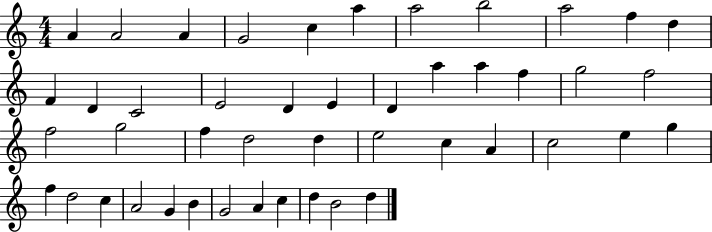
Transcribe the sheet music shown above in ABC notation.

X:1
T:
M:4/4
L:1/8
K:C
A2 A4 A2 | G4 c2 a2 | a4 b4 | a4 f2 d2 |
F2 D2 C4 | E4 D2 E2 | D2 a2 a2 f2 | g4 f4 |
f4 g4 | f2 d4 d2 | e4 c2 A2 | c4 e2 g2 |
f2 d4 c2 | A4 G2 B2 | G4 A2 c2 | d2 B4 d2 |]